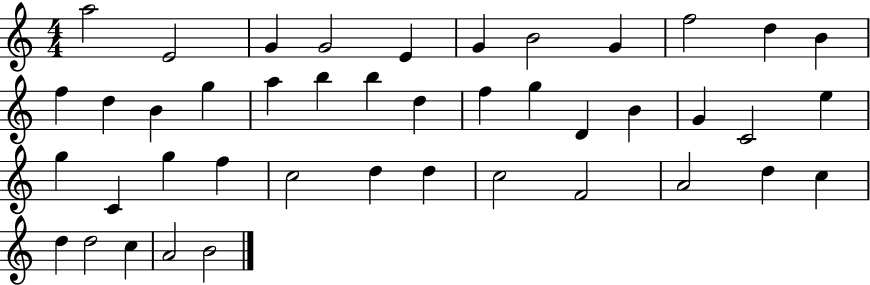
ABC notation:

X:1
T:
M:4/4
L:1/8
K:C
a4 E4 | G2 G4 E2 | G2 B4 G2 | f4 d2 B2 |
f2 d2 B2 g2 | a2 b2 b2 d2 | f2 g2 D2 B2 | G2 C4 e2 |
g2 C2 g2 f2 | c4 d2 d2 | c4 F4 | A4 d2 c2 |
d2 d4 c2 | A4 B4 |]